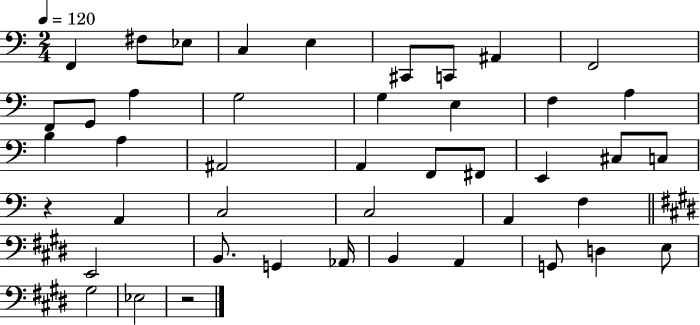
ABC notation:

X:1
T:
M:2/4
L:1/8
Q:1/4=120
K:C clef=bass
F,,2 ^F, _E, | C,2 E,2 | ^C,, =C,, ^A,,2 | F,,4 |
F,, G,, A,2 | G,4 | G,2 E,2 | F,2 A,2 |
B,2 A,2 | ^A,,4 | A,,2 F,, ^F,, | E,,2 ^C, =C, |
z2 A,,2 | C,4 | C,4 | A,,2 F,2 ||
K:E clef=bass
E,,4 | B,,3/2 =G,,2 _A,,/2 | B,,2 A,,2 | =G,, =D,2 E, |
G,4 | _E,4 | z4 |]